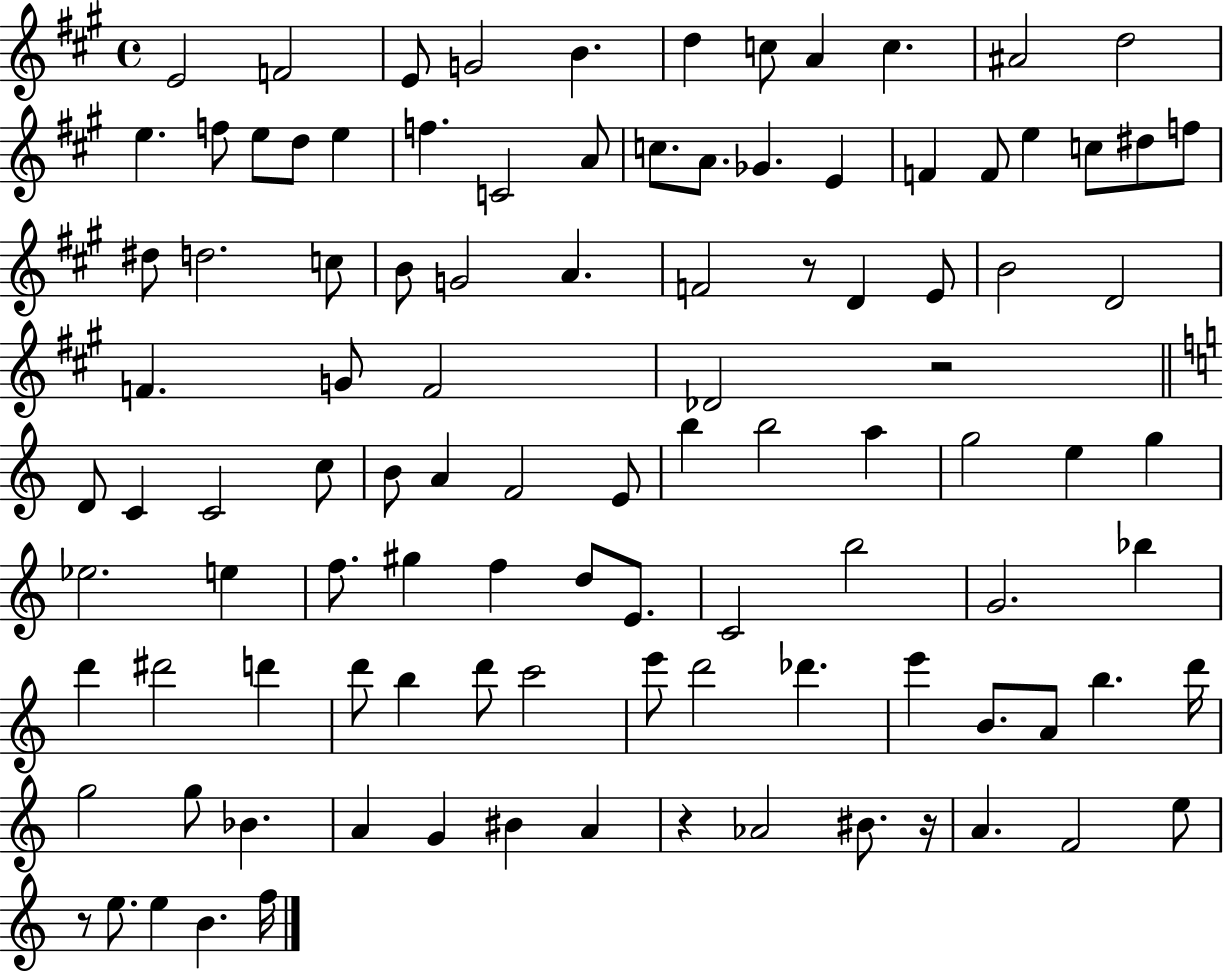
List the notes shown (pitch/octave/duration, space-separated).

E4/h F4/h E4/e G4/h B4/q. D5/q C5/e A4/q C5/q. A#4/h D5/h E5/q. F5/e E5/e D5/e E5/q F5/q. C4/h A4/e C5/e. A4/e. Gb4/q. E4/q F4/q F4/e E5/q C5/e D#5/e F5/e D#5/e D5/h. C5/e B4/e G4/h A4/q. F4/h R/e D4/q E4/e B4/h D4/h F4/q. G4/e F4/h Db4/h R/h D4/e C4/q C4/h C5/e B4/e A4/q F4/h E4/e B5/q B5/h A5/q G5/h E5/q G5/q Eb5/h. E5/q F5/e. G#5/q F5/q D5/e E4/e. C4/h B5/h G4/h. Bb5/q D6/q D#6/h D6/q D6/e B5/q D6/e C6/h E6/e D6/h Db6/q. E6/q B4/e. A4/e B5/q. D6/s G5/h G5/e Bb4/q. A4/q G4/q B#4/q A4/q R/q Ab4/h B#4/e. R/s A4/q. F4/h E5/e R/e E5/e. E5/q B4/q. F5/s